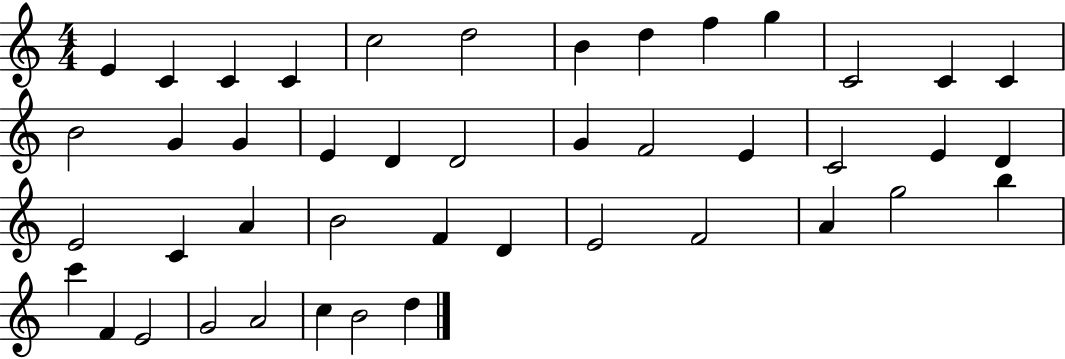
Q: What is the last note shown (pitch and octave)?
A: D5